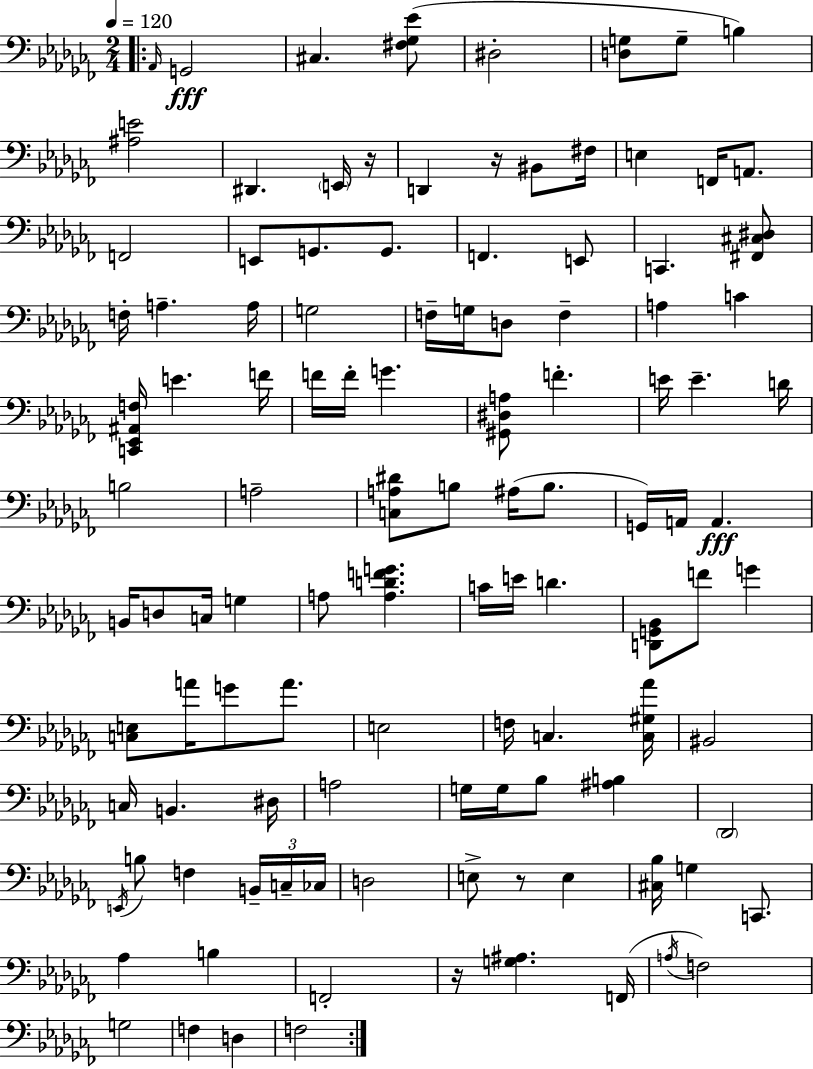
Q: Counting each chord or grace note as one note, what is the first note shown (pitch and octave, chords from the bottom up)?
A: Ab2